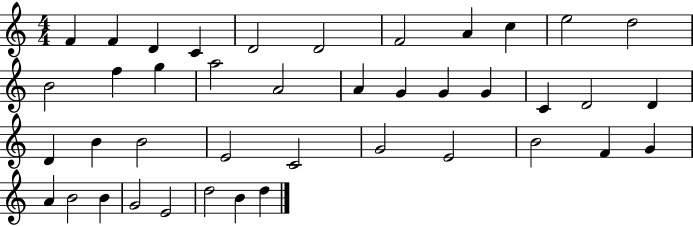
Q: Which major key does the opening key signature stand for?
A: C major